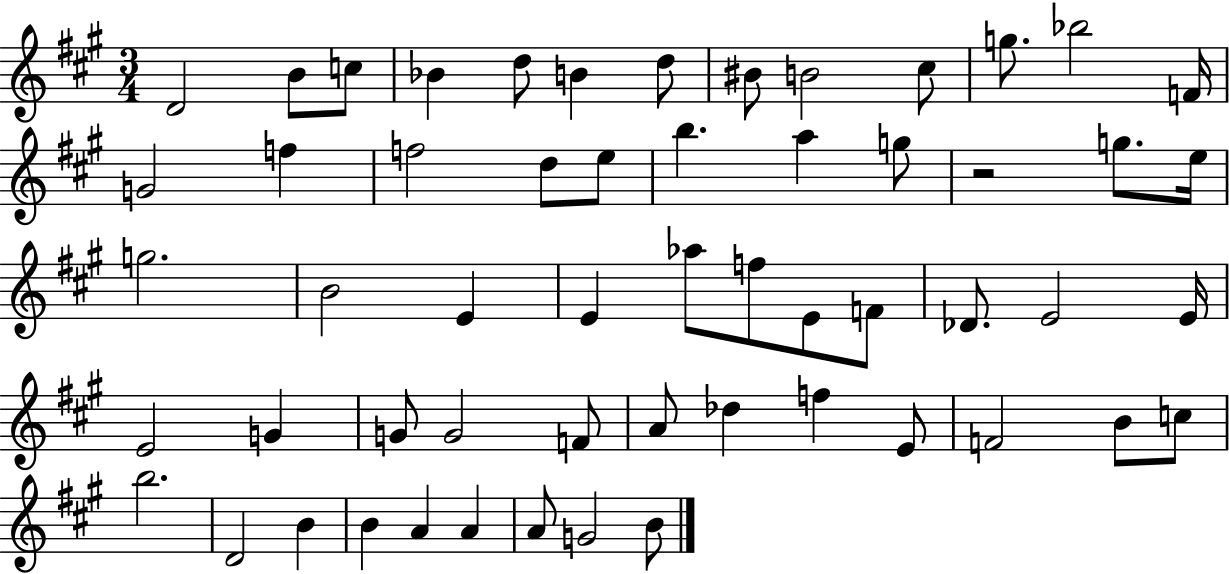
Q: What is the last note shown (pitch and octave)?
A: B4